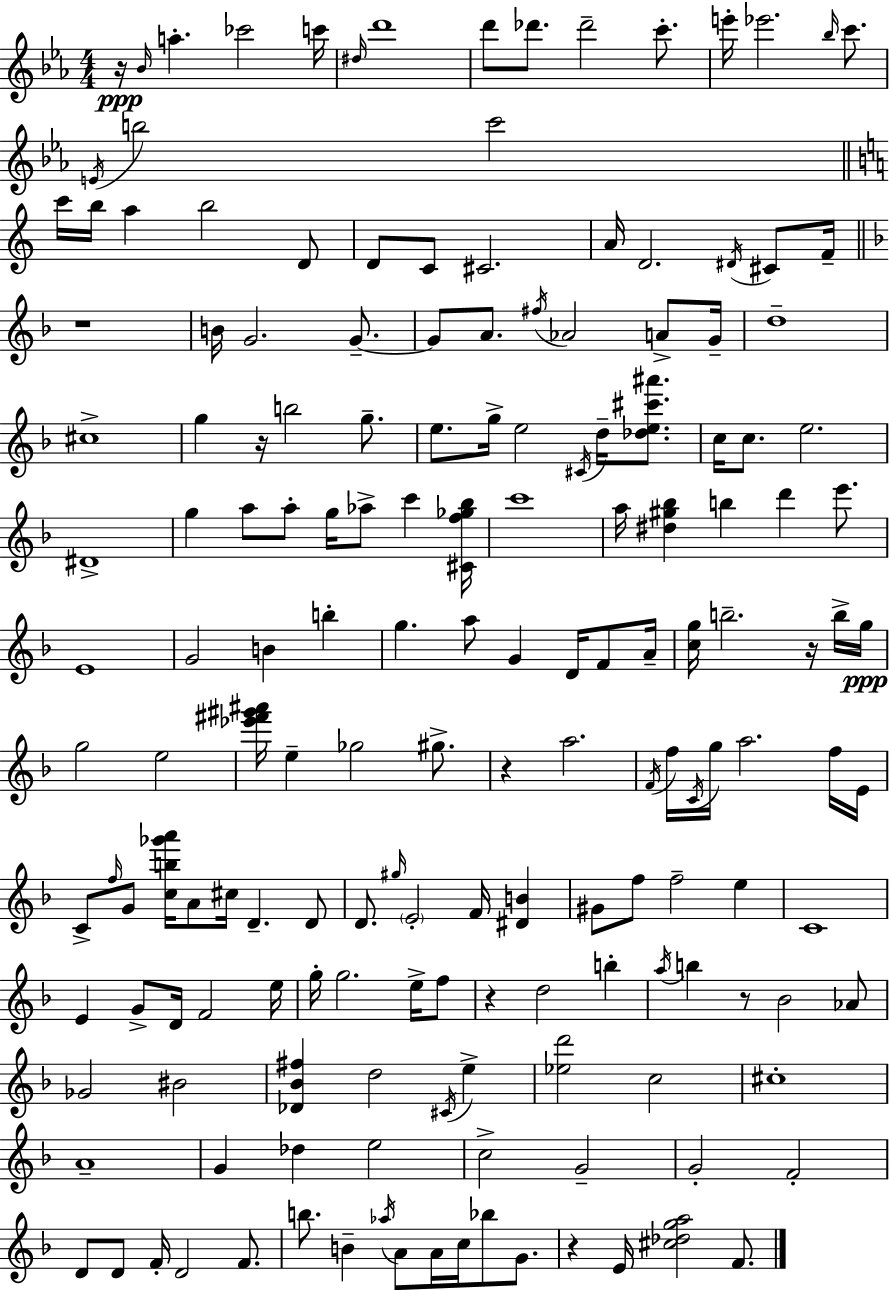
{
  \clef treble
  \numericTimeSignature
  \time 4/4
  \key c \minor
  r16\ppp \grace { bes'16 } a''4.-. ces'''2 c'''16 | \grace { dis''16 } d'''1 | d'''8 des'''8. des'''2-- c'''8.-. | e'''16-. ees'''2. \grace { bes''16 } c'''8. | \break \acciaccatura { e'16 } b''2 c'''2 | \bar "||" \break \key c \major c'''16 b''16 a''4 b''2 d'8 | d'8 c'8 cis'2. | a'16 d'2. \acciaccatura { dis'16 } cis'8 f'16-- | \bar "||" \break \key f \major r1 | b'16 g'2. g'8.--~ | g'8 a'8. \acciaccatura { fis''16 } aes'2 a'8-> g'16-- | d''1-- | \break cis''1-> | g''4 r16 b''2 g''8.-- | e''8. g''16-> e''2 \acciaccatura { cis'16 } d''16-- <des'' e'' cis''' ais'''>8. | c''16 c''8. e''2. | \break dis'1-> | g''4 a''8 a''8-. g''16 aes''8-> c'''4 <cis' f'' ges'' bes''>16 | c'''1 | a''16 <dis'' gis'' bes''>4 b''4 d'''4 e'''8. | \break e'1 | g'2 b'4 b''4-. | g''4. a''8 g'4 d'16 f'8 a'16-- | <c'' g''>16 b''2.-- r16 b''16-> g''16\ppp | \break g''2 e''2 | <ees''' fis''' gis''' ais'''>16 e''4-- ges''2 gis''8.-> | r4 a''2. | \acciaccatura { f'16 } f''16 \acciaccatura { c'16 } g''16 a''2. f''16 e'16 | \break c'8-> \grace { f''16 } g'8 <c'' b'' ges''' a'''>16 a'8 cis''16 d'4.-- d'8 | d'8. \grace { gis''16 } \parenthesize e'2-. f'16 <dis' b'>4 | gis'8 f''8 f''2-- e''4 | c'1 | \break e'4 g'8-> d'16 f'2 e''16 | g''16-. g''2. e''16-> f''8 | r4 d''2 b''4-. | \acciaccatura { a''16 } b''4 r8 bes'2 aes'8 | \break ges'2 bis'2 | <des' bes' fis''>4 d''2 \acciaccatura { cis'16 } e''4-> | <ees'' d'''>2 c''2 | cis''1-. | \break a'1-- | g'4 des''4 e''2 | c''2-> g'2-- | g'2-. f'2-. | \break d'8 d'8 f'16-. d'2 f'8. | b''8. b'4-- \acciaccatura { aes''16 } a'8 a'16 c''16 bes''8 g'8. | r4 e'16 <cis'' des'' g'' a''>2 f'8. | \bar "|."
}